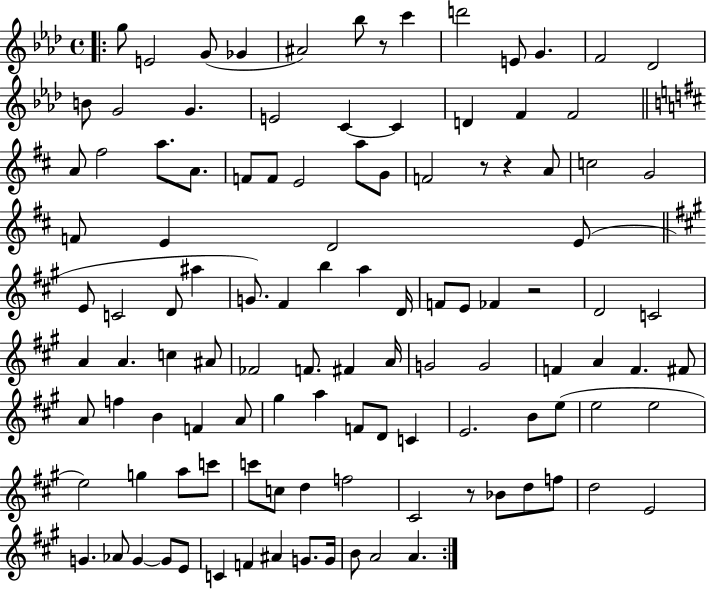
{
  \clef treble
  \time 4/4
  \defaultTimeSignature
  \key aes \major
  \repeat volta 2 { \bar ".|:" g''8 e'2 g'8( ges'4 | ais'2) bes''8 r8 c'''4 | d'''2 e'8 g'4. | f'2 des'2 | \break b'8 g'2 g'4. | e'2 c'4~ c'4 | d'4 f'4 f'2 | \bar "||" \break \key b \minor a'8 fis''2 a''8. a'8. | f'8 f'8 e'2 a''8 g'8 | f'2 r8 r4 a'8 | c''2 g'2 | \break f'8 e'4 d'2 e'8( | \bar "||" \break \key a \major e'8 c'2 d'8 ais''4 | g'8.) fis'4 b''4 a''4 d'16 | f'8 e'8 fes'4 r2 | d'2 c'2 | \break a'4 a'4. c''4 ais'8 | fes'2 f'8. fis'4 a'16 | g'2 g'2 | f'4 a'4 f'4. fis'8 | \break a'8 f''4 b'4 f'4 a'8 | gis''4 a''4 f'8 d'8 c'4 | e'2. b'8 e''8( | e''2 e''2 | \break e''2) g''4 a''8 c'''8 | c'''8 c''8 d''4 f''2 | cis'2 r8 bes'8 d''8 f''8 | d''2 e'2 | \break g'4. aes'8 g'4~ g'8 e'8 | c'4 f'4 ais'4 g'8. g'16 | b'8 a'2 a'4. | }
}